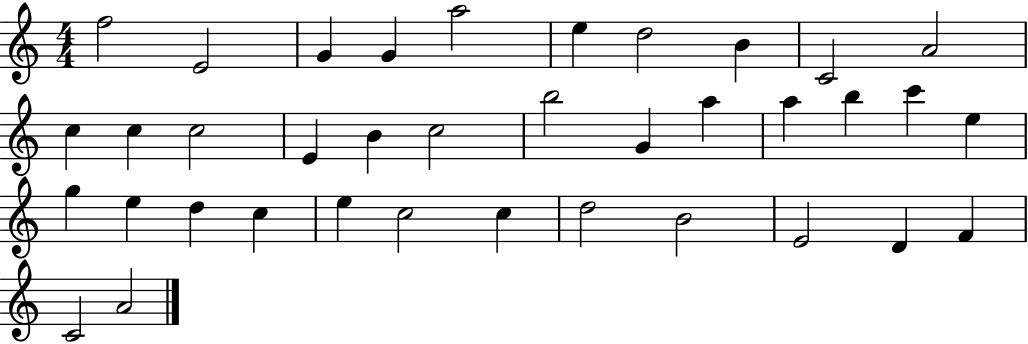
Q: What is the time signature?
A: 4/4